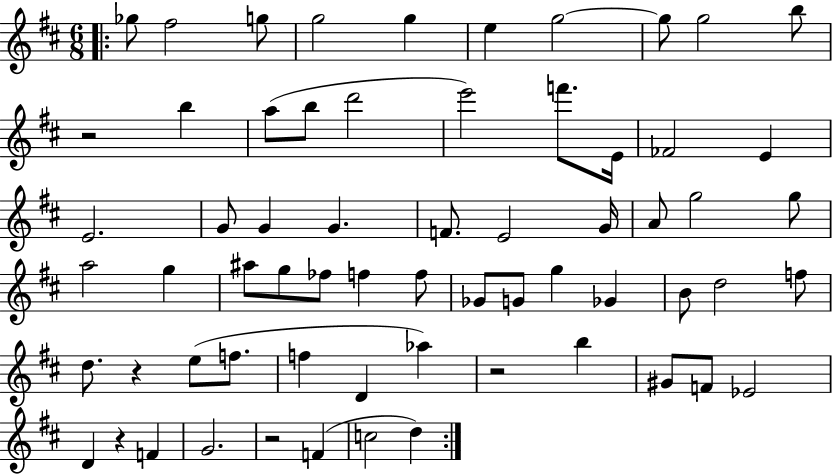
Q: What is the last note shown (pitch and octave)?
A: D5